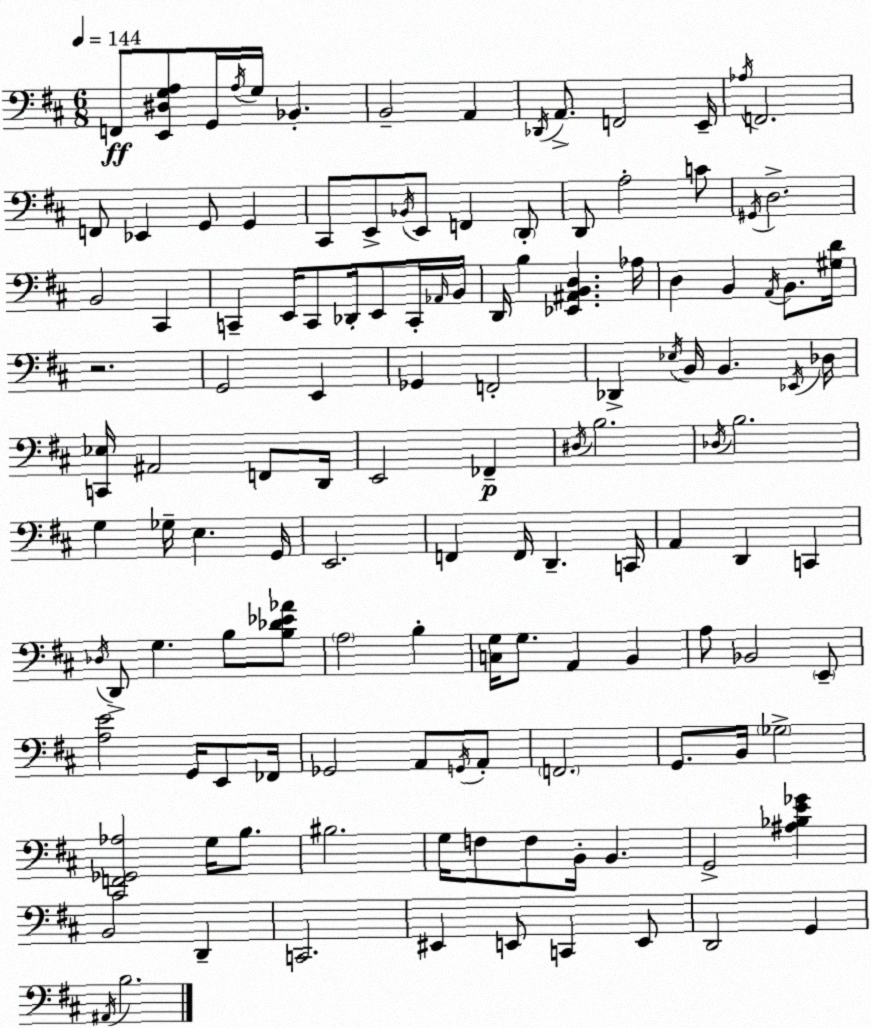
X:1
T:
M:6/8
L:1/8
Q:1/4=144
K:D clef=bass
!ff!=F,, [E,,^D,G,A,] G,,/2 {/A,/2} G,/2 ._B,,3 | !tenuto!B,,4 A,,2 | {/_D,,/2} !accent!A,,3/2 =F,,4 !tenuto!E,,/2 | {/_A,/2} =F,,6 |
=F,, _E,,2 G,, G,,2 | C,, !accent!E,, {/_B,,/2} E,, =F,,2 .D,, | D,, .A,4 =C | {/^G,,/2} !accent!D,6 |
B,,4 C,,2 | !tenuto!=C,,2 E,,/2 =C,, ._D,,/2 E,, .=C,,/2 {_A,,/2} B,,/2 | D,,/2 B,2 [_E,,^A,,B,,D,]3 _A,/2 | D,2 B,,2 {/A,,/2} B,,3/2 [^G,D]/2 |
z6 | G,,4 E,,2 | _G,,2 .=F,,4 | !accent!_D,,2 {/_E,/2} B,,/2 B,,3 {/_E,,/2} _D,/2 |
[=C,,_E,]/2 ^A,,4 =F,, D,,/2 | E,,4 !p!!tenuto!_F,,2 | {/^D,/2} B,6 | {/_D,/2} B,6 |
G,2 !tenuto!_G,/2 E,3 =G,,/2 | E,,6 | =F,,2 =F,,/2 !tenuto!D,,3 =C,,/2 | A,,2 D,,2 =C,,2 |
{/_D,/2} !accent!=D,, G,3 B, [B,_D_E_A] | A,4 .B,2 | [=C,G,]/2 G,3/2 A,,2 B,,2 | A, _B,,4 !tenuto!E,, |
[A,E]4 G,,/2 E,, _F,,/2 | _G,,4 A,, {/=G,,/2} .A,, | =F,,6 | G,,3/2 B,,/2 !accent!_G,4 |
[C,,=F,,_G,,_A,]4 =G,/2 B,3/2 | ^B,6 | G,/2 =F, =F, .B,,/2 B,,3 | !accent!G,,4 [^A,_B,E_G]2 |
B,,4 !tenuto!D,,2 | =C,,6 | ^E,,2 =E,, =C,,2 =E,, | D,,4 G,,2 |
{/^A,,/2} B,6 |]